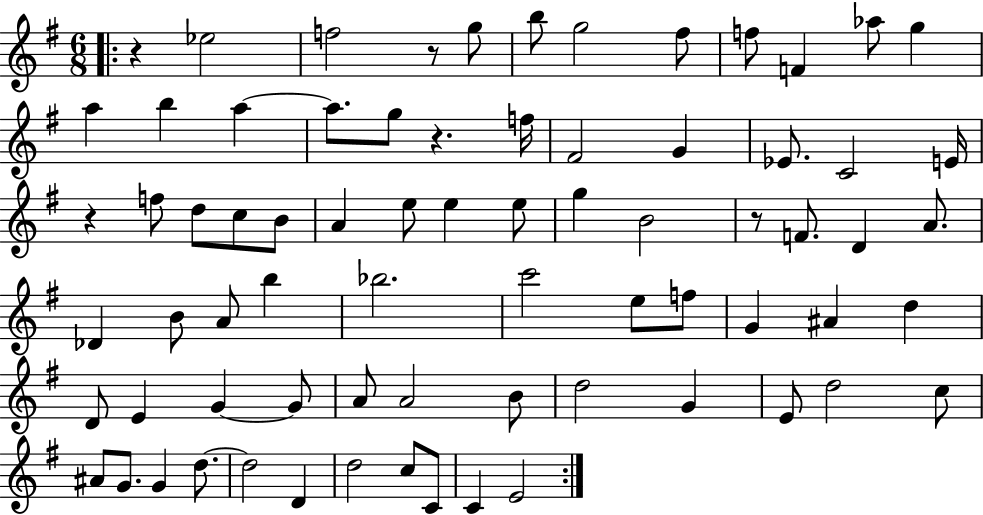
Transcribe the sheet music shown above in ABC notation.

X:1
T:
M:6/8
L:1/8
K:G
|: z2 _e4 | =f4 z g | b g4 f | =f =F2 _a g2 |
a2 b2 a2- | a3/2 g z3 =f/2 | F4 G2 | _E3/2 C4 =E/2 |
z2 =f d c B | A2 e e2 e | g2 B4 | z =F3/2 D2 A3/2 |
_D2 B A b2 | _b6 | c'4 e =f | G2 ^A2 d2 |
D E2 G2- G | A A4 B | d4 G2 | E d4 c |
^A G3/2 G2 d3/2- | d4 D2 | d4 c C | C2 E4 :|